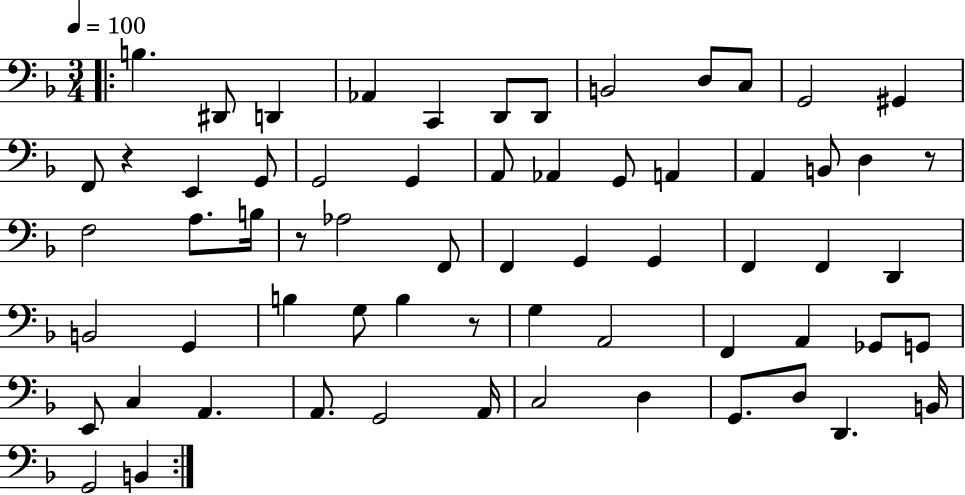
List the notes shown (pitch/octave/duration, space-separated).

B3/q. D#2/e D2/q Ab2/q C2/q D2/e D2/e B2/h D3/e C3/e G2/h G#2/q F2/e R/q E2/q G2/e G2/h G2/q A2/e Ab2/q G2/e A2/q A2/q B2/e D3/q R/e F3/h A3/e. B3/s R/e Ab3/h F2/e F2/q G2/q G2/q F2/q F2/q D2/q B2/h G2/q B3/q G3/e B3/q R/e G3/q A2/h F2/q A2/q Gb2/e G2/e E2/e C3/q A2/q. A2/e. G2/h A2/s C3/h D3/q G2/e. D3/e D2/q. B2/s G2/h B2/q